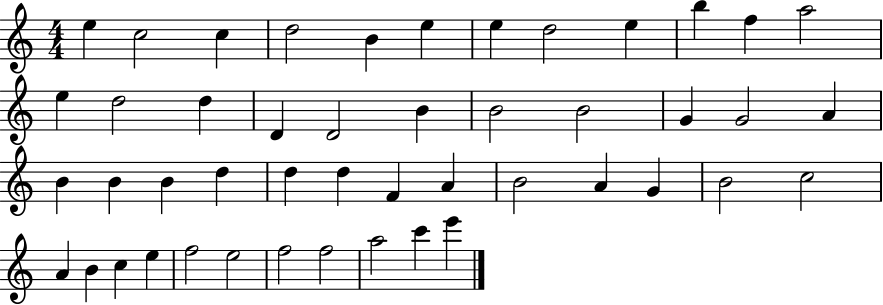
X:1
T:
M:4/4
L:1/8
K:C
e2 c4 c2 | d4 B2 e2 | e2 d4 e2 | b2 f2 a4 |
e2 d4 d2 | D2 D4 B2 | B4 B4 | G2 G4 A2 |
B2 B2 B2 d2 | d2 d2 F2 A2 | B4 A2 G2 | B4 c4 |
A2 B2 c2 e2 | f4 e4 | f4 f4 | a4 c'2 e'2 |]